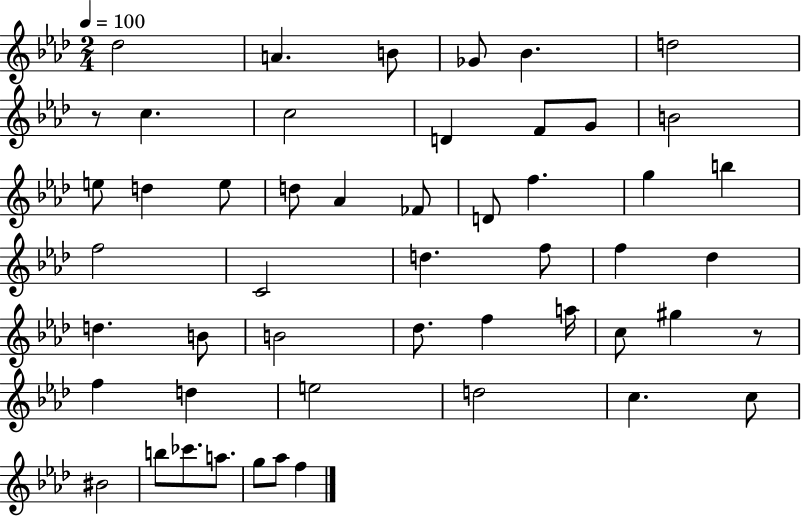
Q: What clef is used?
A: treble